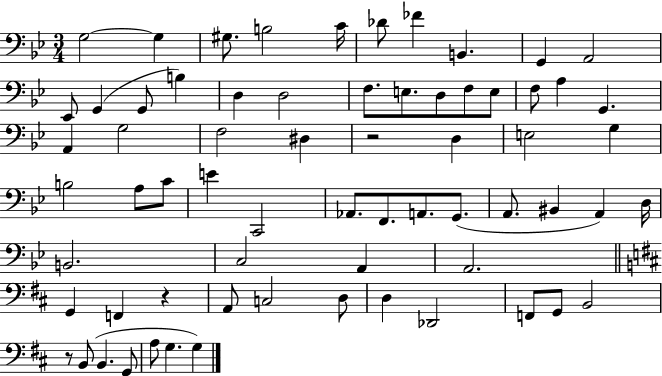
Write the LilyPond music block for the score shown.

{
  \clef bass
  \numericTimeSignature
  \time 3/4
  \key bes \major
  g2~ g4 | gis8. b2 c'16 | des'8 fes'4 b,4. | g,4 a,2 | \break ees,8 g,4( g,8 b4) | d4 d2 | f8. e8. d8 f8 e8 | f8 a4 g,4. | \break a,4 g2 | f2 dis4 | r2 d4 | e2 g4 | \break b2 a8 c'8 | e'4 c,2 | aes,8. f,8. a,8. g,8.( | a,8. bis,4 a,4) d16 | \break b,2. | c2 a,4 | a,2. | \bar "||" \break \key d \major g,4 f,4 r4 | a,8 c2 d8 | d4 des,2 | f,8 g,8 b,2 | \break r8 b,8( b,4. g,8 | a8 g4. g4) | \bar "|."
}